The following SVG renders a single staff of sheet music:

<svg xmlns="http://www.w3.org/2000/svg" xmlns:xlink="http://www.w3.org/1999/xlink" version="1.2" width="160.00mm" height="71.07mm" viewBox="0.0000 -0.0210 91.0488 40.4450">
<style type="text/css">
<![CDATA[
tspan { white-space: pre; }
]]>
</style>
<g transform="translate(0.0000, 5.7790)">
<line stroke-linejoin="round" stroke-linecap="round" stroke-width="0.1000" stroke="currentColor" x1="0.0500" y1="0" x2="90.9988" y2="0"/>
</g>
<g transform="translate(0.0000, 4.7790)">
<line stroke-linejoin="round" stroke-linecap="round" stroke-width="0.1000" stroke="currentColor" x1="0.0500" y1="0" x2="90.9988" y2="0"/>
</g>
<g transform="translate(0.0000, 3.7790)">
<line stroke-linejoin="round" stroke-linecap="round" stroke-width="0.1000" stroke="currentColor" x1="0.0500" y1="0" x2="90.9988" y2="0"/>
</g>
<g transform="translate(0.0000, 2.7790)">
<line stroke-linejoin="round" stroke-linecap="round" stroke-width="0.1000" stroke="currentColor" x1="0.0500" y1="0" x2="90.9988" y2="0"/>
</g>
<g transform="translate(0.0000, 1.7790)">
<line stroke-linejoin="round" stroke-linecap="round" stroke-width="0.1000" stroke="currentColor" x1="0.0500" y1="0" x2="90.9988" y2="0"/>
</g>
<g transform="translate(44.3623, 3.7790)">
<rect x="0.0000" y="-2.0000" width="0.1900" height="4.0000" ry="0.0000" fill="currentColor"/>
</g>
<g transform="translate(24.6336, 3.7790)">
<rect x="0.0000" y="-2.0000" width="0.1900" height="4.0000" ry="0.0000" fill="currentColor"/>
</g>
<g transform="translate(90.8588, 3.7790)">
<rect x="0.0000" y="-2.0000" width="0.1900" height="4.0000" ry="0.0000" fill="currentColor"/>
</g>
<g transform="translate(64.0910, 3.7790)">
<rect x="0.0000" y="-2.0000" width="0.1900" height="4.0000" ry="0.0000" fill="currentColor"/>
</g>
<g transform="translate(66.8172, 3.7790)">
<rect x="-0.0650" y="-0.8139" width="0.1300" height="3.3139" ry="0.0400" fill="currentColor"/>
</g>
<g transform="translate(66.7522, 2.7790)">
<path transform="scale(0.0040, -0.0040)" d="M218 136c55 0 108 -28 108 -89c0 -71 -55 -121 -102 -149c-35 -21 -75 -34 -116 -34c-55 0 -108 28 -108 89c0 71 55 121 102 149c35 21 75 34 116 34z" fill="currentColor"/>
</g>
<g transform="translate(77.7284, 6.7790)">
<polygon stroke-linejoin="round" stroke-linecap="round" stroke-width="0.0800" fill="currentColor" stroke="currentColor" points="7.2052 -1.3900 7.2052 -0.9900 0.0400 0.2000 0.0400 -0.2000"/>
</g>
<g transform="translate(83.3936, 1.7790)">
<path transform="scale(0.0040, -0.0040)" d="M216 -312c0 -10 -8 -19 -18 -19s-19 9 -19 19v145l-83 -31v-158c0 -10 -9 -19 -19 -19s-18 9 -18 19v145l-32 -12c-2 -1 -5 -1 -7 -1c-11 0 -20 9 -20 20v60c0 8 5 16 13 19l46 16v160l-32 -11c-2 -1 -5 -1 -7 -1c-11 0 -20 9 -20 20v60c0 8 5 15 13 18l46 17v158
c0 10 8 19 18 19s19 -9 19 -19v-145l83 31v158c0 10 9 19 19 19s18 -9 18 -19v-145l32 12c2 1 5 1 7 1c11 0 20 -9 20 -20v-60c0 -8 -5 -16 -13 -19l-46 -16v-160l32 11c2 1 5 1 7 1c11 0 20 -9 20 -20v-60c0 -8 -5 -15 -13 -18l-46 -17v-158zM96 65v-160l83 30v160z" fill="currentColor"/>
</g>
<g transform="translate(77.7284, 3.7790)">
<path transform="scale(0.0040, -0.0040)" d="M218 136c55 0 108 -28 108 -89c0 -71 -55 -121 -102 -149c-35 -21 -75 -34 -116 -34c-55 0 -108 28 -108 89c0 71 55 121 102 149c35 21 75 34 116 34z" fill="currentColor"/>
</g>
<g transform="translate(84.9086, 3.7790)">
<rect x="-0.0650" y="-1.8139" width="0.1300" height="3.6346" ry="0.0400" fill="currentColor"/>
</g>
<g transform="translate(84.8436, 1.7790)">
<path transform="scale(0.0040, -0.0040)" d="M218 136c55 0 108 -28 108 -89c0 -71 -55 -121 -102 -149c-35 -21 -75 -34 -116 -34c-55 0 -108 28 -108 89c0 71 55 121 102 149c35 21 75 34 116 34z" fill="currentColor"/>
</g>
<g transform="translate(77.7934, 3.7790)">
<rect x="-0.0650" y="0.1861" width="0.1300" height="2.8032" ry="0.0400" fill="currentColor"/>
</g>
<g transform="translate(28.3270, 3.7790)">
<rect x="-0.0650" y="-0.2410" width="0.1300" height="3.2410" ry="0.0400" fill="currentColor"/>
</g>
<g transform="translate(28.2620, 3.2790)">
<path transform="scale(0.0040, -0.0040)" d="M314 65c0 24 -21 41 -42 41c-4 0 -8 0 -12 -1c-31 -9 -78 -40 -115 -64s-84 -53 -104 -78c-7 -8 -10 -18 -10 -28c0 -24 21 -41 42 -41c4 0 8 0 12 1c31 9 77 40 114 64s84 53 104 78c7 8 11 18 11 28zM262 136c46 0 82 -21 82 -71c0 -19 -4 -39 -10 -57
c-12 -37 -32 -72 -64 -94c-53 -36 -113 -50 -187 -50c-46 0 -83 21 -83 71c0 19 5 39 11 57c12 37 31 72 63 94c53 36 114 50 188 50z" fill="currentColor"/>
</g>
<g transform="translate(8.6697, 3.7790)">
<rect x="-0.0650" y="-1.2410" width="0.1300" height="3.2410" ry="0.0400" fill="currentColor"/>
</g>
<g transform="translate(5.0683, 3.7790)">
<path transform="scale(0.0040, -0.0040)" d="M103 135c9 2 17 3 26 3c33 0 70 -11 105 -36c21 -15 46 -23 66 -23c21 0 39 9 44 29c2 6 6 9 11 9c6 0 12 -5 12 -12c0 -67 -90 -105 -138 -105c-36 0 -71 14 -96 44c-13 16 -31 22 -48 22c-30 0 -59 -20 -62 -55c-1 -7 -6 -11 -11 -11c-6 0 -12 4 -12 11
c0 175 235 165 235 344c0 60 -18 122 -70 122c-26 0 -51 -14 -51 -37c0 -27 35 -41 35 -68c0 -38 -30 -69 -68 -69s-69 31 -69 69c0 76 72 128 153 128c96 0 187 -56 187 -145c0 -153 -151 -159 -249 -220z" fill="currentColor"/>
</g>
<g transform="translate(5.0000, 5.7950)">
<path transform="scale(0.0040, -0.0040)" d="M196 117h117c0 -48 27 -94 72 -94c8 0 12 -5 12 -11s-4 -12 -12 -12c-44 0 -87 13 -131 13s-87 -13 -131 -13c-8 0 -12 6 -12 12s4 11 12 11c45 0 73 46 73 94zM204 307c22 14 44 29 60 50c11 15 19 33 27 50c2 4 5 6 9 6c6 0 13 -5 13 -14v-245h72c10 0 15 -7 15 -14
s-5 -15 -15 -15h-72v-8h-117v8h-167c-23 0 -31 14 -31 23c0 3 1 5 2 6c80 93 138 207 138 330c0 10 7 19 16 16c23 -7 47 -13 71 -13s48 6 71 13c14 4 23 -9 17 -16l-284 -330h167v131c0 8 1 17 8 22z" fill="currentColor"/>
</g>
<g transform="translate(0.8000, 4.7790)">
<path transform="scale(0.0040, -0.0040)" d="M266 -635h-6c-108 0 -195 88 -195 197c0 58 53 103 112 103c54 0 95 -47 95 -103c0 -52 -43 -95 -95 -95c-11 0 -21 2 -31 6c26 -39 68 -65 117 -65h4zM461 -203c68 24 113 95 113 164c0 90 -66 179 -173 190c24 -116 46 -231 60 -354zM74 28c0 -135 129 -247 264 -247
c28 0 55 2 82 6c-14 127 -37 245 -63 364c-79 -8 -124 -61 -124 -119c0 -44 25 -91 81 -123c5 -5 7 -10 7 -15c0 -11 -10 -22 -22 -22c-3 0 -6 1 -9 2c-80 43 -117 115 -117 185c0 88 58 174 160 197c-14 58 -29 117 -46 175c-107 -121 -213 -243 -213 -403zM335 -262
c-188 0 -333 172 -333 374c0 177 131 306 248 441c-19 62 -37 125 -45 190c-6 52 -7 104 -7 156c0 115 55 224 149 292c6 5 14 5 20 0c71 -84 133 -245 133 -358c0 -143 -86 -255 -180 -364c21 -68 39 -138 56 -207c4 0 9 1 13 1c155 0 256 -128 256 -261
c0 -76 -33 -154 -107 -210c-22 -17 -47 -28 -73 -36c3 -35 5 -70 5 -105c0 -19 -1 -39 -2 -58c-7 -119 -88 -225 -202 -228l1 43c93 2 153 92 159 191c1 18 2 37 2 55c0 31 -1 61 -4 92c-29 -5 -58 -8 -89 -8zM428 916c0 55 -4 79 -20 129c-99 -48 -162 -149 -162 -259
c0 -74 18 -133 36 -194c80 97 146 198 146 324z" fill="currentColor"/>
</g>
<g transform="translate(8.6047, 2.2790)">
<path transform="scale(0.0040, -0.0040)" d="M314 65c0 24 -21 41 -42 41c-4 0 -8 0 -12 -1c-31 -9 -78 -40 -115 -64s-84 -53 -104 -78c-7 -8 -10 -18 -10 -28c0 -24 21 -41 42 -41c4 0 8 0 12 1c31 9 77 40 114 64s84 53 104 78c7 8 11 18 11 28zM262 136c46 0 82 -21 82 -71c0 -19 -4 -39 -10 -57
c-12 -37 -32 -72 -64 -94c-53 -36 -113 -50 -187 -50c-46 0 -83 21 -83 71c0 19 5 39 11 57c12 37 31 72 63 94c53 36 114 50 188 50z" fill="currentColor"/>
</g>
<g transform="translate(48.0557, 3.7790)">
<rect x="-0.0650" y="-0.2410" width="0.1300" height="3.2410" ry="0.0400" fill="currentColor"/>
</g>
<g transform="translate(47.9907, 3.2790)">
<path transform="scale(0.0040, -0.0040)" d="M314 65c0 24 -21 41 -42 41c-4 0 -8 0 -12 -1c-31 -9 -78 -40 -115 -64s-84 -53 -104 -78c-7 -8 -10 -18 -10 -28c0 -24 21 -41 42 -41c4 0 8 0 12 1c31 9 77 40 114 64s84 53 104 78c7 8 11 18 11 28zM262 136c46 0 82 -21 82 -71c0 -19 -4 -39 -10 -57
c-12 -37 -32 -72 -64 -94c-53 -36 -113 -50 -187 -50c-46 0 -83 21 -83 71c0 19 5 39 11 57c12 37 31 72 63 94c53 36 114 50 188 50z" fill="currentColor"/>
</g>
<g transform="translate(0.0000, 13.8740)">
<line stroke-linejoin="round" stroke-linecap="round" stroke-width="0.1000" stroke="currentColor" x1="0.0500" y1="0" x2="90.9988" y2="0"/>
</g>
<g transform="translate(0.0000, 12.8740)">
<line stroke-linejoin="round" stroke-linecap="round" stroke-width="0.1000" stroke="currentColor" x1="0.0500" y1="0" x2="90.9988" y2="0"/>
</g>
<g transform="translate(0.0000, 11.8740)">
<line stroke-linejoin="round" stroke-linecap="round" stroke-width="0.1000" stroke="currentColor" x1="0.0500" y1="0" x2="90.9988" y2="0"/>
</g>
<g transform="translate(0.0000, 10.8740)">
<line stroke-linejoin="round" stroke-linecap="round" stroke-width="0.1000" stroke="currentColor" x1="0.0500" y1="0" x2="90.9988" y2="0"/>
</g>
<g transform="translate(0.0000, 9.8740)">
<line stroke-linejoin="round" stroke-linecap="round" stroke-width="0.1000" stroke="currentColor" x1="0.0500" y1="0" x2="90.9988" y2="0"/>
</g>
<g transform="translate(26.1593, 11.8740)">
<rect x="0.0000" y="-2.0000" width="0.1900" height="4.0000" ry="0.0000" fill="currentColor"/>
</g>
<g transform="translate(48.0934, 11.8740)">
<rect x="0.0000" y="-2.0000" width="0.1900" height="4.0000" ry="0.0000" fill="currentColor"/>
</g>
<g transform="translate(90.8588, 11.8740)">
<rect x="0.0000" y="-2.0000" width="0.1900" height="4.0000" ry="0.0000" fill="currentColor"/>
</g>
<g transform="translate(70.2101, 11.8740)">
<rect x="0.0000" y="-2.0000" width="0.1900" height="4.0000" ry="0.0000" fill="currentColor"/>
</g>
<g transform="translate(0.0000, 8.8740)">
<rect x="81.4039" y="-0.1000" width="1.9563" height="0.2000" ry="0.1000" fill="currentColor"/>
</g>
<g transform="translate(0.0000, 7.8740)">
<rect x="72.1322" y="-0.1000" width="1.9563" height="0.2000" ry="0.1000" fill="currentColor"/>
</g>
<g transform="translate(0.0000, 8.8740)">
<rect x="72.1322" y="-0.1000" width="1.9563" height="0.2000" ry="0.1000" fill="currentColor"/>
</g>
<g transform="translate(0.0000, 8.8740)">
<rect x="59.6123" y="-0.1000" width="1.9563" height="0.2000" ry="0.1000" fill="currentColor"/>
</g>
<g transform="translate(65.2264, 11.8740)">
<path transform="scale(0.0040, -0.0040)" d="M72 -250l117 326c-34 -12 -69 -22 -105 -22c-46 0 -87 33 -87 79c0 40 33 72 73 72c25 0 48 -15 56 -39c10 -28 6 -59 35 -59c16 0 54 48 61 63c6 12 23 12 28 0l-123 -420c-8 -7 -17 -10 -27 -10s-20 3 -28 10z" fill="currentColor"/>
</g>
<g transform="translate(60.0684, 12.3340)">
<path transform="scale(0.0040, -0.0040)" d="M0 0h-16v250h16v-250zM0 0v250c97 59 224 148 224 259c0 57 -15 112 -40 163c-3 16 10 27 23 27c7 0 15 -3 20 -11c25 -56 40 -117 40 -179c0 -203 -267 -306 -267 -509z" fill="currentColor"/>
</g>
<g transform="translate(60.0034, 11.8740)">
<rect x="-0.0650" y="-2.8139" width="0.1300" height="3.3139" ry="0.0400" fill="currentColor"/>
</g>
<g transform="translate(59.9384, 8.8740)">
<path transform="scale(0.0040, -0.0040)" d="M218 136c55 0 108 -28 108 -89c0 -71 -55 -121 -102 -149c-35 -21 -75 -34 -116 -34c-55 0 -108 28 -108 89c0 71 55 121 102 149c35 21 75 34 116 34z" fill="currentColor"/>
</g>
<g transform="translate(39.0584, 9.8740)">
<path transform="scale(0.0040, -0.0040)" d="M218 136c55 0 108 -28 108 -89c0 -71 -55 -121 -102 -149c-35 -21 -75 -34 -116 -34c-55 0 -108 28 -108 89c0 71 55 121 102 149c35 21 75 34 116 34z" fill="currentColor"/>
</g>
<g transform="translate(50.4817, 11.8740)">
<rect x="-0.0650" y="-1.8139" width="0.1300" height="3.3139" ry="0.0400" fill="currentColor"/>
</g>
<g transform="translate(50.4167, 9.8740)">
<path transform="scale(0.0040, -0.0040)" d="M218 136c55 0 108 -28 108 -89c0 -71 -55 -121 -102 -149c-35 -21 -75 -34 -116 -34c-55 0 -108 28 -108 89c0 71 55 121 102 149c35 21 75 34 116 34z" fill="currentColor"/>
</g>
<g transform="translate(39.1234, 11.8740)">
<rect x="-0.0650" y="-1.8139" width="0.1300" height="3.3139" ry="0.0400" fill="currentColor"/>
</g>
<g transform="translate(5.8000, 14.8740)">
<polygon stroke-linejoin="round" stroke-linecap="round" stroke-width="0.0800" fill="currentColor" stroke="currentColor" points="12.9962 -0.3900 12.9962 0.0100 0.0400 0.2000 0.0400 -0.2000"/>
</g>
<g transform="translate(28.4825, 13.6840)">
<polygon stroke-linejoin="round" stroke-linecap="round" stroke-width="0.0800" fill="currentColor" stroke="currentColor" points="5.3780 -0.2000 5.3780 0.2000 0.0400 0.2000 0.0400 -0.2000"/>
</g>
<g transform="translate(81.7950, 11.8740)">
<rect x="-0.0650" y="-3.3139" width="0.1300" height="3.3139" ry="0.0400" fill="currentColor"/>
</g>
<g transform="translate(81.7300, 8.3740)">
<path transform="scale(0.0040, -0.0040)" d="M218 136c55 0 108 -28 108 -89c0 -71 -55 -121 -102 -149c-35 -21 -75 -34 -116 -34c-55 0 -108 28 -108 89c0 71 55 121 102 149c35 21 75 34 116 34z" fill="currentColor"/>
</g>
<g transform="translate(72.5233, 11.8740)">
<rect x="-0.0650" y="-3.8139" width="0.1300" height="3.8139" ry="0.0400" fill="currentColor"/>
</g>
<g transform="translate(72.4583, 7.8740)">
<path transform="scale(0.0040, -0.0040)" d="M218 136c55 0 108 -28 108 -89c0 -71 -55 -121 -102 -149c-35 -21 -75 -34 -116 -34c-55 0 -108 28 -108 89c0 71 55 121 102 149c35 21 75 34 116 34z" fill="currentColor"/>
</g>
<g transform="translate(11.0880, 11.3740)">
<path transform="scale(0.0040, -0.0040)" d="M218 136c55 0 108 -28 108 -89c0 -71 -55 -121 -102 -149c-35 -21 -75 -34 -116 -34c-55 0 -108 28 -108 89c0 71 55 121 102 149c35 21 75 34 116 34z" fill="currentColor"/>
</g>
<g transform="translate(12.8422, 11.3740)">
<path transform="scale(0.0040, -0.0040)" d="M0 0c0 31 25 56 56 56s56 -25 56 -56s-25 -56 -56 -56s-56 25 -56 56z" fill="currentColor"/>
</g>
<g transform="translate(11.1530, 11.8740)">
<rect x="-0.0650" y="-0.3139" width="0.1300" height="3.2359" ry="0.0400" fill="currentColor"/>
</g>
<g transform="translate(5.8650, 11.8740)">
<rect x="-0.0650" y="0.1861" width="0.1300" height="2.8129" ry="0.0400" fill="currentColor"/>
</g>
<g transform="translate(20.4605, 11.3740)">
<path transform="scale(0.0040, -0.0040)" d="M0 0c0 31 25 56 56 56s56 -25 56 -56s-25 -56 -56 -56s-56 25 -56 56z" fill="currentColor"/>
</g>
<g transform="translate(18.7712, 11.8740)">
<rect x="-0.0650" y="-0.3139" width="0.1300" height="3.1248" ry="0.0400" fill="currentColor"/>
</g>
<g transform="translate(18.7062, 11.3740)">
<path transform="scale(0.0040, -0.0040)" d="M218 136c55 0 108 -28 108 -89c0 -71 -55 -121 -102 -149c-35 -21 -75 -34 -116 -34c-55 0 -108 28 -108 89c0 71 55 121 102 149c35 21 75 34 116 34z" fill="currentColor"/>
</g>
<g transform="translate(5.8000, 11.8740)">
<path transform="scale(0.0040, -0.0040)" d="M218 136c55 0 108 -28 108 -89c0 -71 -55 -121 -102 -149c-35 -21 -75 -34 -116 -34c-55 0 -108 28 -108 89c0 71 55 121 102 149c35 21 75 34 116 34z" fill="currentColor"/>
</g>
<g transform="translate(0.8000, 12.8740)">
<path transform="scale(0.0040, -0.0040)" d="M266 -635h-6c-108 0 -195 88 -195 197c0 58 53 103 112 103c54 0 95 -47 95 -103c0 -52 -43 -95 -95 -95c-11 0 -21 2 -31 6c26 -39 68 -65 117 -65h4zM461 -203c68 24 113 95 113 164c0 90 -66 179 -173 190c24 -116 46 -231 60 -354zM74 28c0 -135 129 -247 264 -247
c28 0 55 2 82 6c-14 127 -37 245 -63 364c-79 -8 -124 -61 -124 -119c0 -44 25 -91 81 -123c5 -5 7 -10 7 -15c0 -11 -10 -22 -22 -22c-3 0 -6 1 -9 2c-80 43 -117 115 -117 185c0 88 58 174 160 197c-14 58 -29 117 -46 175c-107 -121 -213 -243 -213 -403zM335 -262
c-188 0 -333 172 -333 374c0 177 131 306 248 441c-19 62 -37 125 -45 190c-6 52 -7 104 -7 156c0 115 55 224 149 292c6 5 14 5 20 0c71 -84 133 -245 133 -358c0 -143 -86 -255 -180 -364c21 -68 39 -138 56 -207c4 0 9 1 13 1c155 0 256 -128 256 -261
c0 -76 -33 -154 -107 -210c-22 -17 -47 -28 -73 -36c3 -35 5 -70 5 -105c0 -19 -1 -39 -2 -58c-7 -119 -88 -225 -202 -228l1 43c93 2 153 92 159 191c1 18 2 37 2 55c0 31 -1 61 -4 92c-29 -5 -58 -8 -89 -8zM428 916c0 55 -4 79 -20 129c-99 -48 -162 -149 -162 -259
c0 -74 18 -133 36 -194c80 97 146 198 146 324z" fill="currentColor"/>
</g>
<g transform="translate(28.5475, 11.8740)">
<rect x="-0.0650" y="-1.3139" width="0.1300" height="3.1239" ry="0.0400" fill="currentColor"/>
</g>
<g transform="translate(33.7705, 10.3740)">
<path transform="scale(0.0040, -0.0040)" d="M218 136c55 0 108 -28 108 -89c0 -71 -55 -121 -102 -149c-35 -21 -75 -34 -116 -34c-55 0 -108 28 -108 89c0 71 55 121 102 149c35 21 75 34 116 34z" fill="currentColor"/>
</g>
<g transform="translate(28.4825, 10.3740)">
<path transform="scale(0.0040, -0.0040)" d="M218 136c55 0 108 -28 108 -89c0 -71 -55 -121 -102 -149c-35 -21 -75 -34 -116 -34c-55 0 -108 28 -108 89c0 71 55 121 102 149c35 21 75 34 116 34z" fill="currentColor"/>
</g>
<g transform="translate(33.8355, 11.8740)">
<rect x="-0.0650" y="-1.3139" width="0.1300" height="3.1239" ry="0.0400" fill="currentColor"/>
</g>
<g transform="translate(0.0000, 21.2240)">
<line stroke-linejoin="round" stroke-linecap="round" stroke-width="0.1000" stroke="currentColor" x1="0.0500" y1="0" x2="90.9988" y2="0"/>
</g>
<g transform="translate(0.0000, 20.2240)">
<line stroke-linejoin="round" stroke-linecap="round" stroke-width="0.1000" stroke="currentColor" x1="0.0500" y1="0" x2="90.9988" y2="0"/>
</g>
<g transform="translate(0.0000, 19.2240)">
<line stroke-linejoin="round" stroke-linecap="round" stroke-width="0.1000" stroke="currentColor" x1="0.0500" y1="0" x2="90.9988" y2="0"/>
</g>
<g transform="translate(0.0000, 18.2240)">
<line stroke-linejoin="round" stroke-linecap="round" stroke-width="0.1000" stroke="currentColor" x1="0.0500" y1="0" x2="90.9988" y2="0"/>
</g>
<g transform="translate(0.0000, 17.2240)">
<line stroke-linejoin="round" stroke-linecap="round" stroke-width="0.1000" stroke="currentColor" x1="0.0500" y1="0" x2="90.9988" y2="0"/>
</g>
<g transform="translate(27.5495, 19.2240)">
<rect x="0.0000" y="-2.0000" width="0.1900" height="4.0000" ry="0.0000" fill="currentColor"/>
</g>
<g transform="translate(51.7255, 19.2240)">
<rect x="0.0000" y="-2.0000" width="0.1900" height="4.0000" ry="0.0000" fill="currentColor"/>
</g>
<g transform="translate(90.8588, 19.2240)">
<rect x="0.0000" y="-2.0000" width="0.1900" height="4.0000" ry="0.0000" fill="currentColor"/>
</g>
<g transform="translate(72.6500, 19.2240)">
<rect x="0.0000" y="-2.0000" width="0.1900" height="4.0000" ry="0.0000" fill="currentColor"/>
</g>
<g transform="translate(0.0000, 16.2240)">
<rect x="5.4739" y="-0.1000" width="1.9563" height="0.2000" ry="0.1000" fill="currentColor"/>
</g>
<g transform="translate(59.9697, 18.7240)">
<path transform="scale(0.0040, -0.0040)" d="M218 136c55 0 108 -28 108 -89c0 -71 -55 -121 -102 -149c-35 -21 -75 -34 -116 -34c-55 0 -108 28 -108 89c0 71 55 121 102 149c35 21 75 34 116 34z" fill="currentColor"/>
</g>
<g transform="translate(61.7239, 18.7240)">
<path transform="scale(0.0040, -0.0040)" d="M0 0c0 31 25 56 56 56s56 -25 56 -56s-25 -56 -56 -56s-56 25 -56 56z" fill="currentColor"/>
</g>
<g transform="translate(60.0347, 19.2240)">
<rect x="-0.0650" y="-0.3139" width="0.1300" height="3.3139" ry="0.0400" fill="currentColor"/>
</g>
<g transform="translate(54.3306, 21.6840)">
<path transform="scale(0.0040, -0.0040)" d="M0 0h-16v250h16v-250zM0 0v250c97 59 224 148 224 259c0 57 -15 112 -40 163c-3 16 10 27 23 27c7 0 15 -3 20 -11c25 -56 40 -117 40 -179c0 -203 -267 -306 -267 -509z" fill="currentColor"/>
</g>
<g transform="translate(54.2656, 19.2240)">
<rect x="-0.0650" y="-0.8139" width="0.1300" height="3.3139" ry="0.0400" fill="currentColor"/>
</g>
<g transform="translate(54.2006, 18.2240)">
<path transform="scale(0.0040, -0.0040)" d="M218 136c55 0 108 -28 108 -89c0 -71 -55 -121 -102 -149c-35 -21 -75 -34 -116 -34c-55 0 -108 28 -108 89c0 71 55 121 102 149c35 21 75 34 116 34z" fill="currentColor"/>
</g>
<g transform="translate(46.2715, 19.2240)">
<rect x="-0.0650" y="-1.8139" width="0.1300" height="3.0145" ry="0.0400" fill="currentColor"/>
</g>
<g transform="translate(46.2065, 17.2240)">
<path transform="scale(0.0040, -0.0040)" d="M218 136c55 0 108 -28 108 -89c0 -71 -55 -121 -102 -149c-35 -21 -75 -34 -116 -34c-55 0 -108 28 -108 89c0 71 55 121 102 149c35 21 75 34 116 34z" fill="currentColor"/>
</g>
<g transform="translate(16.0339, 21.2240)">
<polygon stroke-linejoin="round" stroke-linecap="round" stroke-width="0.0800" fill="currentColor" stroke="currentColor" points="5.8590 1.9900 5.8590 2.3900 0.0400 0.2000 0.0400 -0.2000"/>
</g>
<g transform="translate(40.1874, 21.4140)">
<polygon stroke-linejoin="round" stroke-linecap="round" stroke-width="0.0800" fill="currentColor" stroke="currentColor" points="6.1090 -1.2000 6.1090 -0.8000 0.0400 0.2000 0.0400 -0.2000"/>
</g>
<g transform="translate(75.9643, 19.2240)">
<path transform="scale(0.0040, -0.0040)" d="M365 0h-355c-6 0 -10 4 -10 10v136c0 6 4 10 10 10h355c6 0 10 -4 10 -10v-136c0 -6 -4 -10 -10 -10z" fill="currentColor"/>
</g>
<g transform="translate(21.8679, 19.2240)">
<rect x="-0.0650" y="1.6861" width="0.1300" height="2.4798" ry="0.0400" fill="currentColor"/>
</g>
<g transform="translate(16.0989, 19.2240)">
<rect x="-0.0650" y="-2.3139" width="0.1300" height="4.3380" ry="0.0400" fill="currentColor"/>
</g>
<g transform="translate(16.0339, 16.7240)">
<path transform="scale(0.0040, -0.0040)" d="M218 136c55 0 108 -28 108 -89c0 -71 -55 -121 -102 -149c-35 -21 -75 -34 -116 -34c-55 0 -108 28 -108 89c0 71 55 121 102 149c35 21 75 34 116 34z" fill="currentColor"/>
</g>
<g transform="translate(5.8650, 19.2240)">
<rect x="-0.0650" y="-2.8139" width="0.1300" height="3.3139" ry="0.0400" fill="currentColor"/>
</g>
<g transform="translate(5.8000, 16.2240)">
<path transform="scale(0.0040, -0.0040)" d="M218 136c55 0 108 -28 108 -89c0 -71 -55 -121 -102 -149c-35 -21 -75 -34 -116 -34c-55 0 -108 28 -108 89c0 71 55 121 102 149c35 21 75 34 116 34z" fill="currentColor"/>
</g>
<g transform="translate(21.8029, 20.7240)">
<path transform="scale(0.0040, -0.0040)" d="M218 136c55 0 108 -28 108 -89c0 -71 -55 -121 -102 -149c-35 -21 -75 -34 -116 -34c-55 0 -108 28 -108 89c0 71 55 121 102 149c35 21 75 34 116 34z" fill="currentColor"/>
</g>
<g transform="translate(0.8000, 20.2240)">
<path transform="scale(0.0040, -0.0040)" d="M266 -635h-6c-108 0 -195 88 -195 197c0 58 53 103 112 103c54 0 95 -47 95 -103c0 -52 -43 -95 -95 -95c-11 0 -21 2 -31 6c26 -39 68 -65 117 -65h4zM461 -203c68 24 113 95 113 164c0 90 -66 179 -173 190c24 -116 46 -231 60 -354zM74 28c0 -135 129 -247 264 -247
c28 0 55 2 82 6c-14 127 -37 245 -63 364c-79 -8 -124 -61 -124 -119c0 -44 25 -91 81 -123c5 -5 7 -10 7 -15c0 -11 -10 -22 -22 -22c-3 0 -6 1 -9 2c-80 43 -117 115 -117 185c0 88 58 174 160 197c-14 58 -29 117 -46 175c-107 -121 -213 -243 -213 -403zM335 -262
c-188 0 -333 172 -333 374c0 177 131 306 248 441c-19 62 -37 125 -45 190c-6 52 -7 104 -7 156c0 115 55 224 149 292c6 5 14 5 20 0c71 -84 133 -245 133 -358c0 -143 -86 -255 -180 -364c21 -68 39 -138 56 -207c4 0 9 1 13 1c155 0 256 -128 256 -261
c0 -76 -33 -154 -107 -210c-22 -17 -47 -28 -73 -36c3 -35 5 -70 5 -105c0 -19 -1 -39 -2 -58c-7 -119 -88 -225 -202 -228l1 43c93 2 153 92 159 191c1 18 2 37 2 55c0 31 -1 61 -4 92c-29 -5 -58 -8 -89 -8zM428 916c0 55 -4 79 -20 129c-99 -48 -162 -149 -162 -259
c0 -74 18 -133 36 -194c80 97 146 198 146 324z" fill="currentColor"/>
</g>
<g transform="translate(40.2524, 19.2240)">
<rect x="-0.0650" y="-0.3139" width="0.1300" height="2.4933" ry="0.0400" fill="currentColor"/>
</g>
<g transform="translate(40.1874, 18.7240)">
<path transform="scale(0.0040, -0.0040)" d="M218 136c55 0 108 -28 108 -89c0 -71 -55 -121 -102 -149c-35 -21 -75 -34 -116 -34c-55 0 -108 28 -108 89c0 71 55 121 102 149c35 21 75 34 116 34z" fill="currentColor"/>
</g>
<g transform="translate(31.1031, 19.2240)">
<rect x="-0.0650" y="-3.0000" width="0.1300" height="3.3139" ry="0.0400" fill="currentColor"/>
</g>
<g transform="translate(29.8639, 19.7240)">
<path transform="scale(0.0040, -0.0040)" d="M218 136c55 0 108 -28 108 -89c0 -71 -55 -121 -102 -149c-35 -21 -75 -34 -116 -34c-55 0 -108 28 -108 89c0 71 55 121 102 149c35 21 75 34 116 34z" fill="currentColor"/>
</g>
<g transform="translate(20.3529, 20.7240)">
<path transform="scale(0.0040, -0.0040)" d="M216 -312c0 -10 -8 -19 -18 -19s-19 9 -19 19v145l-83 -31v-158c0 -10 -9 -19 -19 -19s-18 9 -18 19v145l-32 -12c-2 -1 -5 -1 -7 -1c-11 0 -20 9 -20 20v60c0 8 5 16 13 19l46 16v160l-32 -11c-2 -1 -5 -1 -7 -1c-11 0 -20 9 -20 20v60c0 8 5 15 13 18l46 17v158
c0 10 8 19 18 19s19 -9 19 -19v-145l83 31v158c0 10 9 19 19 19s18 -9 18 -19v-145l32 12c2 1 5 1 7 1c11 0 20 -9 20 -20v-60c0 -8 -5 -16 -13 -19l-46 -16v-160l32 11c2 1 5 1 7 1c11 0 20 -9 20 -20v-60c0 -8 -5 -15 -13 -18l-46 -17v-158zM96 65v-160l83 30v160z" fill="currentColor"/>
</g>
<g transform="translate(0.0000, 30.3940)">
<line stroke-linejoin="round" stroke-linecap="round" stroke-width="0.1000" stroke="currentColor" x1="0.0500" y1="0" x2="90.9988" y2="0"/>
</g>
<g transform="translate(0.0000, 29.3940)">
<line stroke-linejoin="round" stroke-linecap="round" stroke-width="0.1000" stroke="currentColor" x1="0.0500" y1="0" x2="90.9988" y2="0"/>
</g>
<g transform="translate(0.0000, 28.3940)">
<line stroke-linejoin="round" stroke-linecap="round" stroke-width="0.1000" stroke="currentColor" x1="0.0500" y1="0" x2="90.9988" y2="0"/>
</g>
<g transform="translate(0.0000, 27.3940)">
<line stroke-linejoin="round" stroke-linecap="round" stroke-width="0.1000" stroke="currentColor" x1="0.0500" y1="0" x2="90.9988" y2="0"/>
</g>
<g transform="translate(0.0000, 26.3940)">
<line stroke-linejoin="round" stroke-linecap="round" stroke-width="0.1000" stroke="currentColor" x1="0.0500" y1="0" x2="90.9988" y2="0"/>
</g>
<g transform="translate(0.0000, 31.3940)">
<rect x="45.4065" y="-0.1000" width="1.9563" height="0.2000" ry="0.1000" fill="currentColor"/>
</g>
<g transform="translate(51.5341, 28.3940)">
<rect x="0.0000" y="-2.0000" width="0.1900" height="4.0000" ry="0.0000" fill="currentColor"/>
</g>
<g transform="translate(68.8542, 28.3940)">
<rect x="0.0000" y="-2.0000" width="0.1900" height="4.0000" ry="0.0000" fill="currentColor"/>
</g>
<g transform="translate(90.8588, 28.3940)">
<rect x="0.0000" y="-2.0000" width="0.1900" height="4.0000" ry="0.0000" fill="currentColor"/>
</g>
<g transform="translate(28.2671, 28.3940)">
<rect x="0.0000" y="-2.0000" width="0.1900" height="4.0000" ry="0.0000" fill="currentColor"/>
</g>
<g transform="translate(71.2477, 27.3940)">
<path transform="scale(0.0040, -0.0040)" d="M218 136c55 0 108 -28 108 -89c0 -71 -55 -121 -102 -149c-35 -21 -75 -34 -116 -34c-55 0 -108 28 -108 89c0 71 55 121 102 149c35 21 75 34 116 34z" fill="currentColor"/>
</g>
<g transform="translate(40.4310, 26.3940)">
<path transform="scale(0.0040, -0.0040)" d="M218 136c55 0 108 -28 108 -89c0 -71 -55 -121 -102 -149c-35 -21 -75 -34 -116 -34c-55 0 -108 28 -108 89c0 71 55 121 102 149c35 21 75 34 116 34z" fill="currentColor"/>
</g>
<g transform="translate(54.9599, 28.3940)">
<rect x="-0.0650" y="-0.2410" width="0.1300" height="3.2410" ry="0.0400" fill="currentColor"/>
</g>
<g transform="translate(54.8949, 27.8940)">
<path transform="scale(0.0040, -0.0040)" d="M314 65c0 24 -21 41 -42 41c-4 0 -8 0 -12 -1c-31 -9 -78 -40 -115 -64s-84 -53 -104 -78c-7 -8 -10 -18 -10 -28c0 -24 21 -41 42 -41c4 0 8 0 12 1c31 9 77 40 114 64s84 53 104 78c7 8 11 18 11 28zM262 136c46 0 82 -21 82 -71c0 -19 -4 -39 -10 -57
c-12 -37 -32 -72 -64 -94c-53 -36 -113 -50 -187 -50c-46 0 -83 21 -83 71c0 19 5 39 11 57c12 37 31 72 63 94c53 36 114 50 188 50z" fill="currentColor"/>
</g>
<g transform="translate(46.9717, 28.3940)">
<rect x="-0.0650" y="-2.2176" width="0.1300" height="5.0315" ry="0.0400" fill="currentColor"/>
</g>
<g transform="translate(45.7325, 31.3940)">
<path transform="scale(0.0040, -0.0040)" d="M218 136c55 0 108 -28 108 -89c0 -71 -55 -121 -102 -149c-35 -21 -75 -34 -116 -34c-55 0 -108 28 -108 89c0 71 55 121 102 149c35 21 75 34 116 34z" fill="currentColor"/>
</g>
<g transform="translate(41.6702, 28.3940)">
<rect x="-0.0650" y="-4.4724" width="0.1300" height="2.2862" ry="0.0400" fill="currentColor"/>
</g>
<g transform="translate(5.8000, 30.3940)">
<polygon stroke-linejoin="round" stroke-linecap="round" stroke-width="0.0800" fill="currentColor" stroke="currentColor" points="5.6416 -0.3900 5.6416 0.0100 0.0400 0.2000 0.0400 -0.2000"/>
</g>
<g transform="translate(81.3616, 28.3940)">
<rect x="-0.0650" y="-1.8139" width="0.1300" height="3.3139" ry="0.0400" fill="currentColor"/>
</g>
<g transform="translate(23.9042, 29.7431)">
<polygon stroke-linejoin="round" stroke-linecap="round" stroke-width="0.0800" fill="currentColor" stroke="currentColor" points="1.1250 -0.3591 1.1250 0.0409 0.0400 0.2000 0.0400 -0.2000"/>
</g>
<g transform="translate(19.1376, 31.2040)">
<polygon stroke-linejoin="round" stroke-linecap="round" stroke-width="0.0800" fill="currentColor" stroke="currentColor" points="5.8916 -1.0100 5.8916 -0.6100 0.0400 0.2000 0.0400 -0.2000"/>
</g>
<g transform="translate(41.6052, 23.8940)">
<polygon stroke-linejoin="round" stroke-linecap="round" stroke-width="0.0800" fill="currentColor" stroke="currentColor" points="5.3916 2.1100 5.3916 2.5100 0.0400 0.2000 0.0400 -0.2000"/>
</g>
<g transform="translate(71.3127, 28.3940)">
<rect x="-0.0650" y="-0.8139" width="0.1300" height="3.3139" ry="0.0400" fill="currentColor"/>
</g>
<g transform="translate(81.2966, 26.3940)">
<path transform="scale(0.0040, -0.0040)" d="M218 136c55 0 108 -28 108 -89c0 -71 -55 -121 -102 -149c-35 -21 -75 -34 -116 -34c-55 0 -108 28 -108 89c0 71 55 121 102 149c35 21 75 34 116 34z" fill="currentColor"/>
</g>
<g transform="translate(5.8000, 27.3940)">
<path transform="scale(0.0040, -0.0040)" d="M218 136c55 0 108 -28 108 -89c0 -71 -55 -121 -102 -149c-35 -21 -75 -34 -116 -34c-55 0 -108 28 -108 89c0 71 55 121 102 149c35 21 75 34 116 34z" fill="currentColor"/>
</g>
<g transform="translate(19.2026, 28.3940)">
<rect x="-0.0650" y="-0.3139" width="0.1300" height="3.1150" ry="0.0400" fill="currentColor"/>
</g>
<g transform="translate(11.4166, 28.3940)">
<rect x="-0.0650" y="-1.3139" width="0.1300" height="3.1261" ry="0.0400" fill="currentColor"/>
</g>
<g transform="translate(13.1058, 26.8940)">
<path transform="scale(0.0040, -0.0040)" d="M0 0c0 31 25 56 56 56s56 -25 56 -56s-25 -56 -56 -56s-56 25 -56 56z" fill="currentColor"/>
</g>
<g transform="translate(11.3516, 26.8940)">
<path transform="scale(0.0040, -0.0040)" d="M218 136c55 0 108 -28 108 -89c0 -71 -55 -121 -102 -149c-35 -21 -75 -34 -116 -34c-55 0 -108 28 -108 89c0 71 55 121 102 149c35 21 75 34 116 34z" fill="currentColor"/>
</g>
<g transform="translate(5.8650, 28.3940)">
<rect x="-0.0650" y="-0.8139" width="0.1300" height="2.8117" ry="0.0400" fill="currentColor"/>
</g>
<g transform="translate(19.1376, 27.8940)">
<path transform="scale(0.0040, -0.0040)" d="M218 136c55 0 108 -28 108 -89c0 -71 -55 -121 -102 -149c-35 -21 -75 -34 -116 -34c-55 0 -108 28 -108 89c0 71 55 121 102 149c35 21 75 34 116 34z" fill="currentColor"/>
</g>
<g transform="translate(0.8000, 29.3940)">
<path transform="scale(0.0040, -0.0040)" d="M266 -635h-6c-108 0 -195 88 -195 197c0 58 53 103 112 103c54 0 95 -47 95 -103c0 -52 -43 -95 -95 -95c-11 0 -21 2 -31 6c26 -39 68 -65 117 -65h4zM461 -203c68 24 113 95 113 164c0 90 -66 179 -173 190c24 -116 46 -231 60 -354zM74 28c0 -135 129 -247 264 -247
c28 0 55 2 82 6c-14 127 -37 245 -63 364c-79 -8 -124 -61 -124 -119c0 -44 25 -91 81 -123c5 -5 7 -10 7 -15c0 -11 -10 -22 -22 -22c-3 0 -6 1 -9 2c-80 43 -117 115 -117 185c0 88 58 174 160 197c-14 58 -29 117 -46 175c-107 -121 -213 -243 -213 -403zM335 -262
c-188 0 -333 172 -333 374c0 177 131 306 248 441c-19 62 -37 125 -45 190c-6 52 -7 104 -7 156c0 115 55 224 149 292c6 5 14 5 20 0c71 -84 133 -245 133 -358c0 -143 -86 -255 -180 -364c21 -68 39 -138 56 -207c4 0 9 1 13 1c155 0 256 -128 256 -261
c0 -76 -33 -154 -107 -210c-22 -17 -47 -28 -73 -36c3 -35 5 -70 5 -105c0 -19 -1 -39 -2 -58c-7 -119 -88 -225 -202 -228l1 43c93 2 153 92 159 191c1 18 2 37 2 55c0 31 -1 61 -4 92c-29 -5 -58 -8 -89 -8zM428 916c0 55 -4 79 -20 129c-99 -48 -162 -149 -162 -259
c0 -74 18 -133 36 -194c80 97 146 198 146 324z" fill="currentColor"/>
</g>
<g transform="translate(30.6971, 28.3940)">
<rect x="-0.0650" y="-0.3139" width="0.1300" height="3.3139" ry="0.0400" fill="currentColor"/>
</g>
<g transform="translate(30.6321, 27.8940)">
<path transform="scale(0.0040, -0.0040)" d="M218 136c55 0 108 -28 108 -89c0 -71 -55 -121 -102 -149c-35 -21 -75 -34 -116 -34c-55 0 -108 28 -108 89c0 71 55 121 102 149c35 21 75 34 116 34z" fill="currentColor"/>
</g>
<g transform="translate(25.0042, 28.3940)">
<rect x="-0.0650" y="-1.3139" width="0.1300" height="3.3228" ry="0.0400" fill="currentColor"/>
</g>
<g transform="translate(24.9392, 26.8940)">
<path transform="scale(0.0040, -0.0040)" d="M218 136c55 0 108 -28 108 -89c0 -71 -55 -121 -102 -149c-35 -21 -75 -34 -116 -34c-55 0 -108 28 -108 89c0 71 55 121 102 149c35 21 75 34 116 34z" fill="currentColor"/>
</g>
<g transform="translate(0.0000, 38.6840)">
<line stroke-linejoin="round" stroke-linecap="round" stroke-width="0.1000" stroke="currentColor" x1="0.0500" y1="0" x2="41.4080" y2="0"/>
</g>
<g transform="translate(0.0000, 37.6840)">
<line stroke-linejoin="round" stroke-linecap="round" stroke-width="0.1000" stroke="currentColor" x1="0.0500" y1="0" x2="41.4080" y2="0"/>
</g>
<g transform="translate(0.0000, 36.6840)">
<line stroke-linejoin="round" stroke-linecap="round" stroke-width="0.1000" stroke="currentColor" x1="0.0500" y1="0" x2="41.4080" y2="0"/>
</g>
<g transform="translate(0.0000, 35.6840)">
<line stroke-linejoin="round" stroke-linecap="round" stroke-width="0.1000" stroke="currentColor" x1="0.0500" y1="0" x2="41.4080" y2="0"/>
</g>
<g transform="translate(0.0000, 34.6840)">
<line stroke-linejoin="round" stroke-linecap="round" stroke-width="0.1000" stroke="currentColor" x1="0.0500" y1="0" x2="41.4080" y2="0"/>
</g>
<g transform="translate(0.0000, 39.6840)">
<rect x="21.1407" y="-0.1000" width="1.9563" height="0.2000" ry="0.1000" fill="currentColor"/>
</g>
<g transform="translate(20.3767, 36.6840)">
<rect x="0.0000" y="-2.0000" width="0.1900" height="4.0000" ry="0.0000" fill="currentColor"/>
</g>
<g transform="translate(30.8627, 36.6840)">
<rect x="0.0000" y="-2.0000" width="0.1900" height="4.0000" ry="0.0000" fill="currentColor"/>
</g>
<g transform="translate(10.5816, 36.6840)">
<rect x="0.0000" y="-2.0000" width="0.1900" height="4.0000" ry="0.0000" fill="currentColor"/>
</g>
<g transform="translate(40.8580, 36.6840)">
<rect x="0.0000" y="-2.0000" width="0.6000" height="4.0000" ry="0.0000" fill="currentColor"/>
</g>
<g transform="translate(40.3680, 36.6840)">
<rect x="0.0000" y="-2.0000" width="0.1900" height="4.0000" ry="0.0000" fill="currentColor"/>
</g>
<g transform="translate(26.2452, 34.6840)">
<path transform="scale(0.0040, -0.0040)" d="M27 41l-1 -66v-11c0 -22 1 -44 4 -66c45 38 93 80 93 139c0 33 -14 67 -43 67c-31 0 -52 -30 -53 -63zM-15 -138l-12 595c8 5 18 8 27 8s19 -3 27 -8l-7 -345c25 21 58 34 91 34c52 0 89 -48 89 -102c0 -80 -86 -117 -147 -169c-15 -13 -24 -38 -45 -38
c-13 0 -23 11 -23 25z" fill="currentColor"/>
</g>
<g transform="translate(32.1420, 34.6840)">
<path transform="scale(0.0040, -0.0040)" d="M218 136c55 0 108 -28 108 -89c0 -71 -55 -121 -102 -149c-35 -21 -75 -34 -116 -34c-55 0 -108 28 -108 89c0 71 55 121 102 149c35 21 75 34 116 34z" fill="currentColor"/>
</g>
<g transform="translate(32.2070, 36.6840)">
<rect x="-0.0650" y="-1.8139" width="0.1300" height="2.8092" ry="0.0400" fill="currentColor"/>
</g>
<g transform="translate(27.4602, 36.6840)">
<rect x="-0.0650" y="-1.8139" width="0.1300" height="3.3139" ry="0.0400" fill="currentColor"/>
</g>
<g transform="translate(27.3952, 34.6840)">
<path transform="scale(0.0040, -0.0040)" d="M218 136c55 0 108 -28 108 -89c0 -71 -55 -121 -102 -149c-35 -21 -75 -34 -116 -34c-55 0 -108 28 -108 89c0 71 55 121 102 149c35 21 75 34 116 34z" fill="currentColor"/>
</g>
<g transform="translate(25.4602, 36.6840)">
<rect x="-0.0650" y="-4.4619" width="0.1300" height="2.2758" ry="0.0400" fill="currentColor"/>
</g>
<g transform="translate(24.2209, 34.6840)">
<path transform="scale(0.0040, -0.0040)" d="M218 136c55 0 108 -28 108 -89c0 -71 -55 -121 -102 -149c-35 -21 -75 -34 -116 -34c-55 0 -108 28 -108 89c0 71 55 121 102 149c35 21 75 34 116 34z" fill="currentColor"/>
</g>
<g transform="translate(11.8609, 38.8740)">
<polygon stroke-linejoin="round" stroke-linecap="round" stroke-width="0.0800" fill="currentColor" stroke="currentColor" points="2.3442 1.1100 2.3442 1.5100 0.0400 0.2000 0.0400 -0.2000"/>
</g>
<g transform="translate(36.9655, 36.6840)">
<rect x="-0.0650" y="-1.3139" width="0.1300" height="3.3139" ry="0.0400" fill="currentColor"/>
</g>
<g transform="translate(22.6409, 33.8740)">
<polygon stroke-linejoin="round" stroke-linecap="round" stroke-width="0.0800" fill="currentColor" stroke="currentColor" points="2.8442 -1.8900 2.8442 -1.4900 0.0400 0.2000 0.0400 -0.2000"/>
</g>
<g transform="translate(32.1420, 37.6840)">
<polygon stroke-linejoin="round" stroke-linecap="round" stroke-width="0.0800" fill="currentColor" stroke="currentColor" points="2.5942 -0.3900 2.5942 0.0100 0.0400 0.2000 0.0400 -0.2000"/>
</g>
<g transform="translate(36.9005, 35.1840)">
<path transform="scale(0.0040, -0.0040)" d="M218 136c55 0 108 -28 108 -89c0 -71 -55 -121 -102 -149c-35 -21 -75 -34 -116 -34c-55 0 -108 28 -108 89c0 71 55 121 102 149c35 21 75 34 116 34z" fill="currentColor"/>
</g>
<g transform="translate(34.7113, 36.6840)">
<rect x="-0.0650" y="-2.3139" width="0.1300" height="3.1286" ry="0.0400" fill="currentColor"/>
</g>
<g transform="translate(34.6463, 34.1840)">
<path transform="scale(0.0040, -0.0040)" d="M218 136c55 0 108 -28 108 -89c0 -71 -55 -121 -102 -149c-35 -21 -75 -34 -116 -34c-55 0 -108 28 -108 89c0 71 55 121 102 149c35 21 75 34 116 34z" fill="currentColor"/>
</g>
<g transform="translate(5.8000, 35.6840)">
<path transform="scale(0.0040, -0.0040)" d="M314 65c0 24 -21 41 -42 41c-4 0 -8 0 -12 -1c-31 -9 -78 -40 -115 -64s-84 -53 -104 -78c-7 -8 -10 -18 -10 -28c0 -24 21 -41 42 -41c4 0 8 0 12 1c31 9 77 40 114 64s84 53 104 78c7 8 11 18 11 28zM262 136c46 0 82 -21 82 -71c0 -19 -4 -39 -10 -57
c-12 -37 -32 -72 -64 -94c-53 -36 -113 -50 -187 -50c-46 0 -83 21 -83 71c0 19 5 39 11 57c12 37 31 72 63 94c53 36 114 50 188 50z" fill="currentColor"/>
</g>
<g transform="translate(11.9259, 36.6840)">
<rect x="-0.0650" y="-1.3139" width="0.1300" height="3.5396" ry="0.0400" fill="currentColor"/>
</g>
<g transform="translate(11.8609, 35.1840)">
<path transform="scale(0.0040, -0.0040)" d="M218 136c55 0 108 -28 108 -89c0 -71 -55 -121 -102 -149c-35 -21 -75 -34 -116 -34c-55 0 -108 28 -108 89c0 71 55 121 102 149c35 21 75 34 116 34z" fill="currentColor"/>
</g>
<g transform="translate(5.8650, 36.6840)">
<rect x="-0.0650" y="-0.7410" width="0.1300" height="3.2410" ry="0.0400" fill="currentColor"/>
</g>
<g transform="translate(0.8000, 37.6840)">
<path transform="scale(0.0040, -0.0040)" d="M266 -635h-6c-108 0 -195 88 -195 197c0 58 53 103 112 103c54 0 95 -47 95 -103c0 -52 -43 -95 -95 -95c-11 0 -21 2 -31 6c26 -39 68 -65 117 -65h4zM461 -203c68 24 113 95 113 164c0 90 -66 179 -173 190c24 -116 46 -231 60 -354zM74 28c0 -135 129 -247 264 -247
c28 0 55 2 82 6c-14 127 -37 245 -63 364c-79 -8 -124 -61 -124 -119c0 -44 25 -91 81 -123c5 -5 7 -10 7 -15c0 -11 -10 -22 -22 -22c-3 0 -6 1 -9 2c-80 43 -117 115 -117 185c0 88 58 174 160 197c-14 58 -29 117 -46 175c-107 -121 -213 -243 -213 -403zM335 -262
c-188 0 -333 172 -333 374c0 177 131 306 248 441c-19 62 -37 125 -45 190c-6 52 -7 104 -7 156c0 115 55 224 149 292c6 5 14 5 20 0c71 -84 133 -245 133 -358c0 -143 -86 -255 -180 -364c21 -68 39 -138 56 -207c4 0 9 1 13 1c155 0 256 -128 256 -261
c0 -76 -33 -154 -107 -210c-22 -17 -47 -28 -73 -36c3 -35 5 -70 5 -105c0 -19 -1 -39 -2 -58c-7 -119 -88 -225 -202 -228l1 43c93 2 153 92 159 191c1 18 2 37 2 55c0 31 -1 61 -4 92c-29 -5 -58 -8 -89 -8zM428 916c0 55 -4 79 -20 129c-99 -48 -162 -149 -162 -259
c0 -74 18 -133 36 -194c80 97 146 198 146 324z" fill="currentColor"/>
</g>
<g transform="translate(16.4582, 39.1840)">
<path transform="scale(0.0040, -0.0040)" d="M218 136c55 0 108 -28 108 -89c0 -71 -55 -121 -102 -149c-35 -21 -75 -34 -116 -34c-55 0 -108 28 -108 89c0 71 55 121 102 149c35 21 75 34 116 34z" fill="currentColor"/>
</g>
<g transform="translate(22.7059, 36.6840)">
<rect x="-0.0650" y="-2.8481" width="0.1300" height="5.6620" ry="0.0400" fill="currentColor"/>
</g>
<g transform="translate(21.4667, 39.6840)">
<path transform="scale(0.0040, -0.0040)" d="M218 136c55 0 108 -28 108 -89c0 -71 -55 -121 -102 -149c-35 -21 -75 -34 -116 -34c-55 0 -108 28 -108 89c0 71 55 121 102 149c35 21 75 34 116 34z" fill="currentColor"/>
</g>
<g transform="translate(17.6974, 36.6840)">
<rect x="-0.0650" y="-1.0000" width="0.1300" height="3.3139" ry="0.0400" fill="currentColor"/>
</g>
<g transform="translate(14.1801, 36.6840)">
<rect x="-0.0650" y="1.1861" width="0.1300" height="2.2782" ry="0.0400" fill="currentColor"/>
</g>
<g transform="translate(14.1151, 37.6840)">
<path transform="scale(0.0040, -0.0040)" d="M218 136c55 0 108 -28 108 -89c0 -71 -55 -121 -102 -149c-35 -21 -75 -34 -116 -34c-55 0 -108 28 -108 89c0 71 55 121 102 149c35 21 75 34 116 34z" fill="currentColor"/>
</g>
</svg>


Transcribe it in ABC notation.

X:1
T:
M:2/4
L:1/8
K:C
e4 | c4 | c4 | d2 B ^f |
B c3/2 c3/2 | e e f2 | f2 a z | c'2 b2 |
a2 g ^F | A2 c f | d c3 | z4 |
d e3/2 c e/2 | c2 f C | c4 | d2 f2 |
d4 | e G D2 | C f _f2 | f g e2 |]